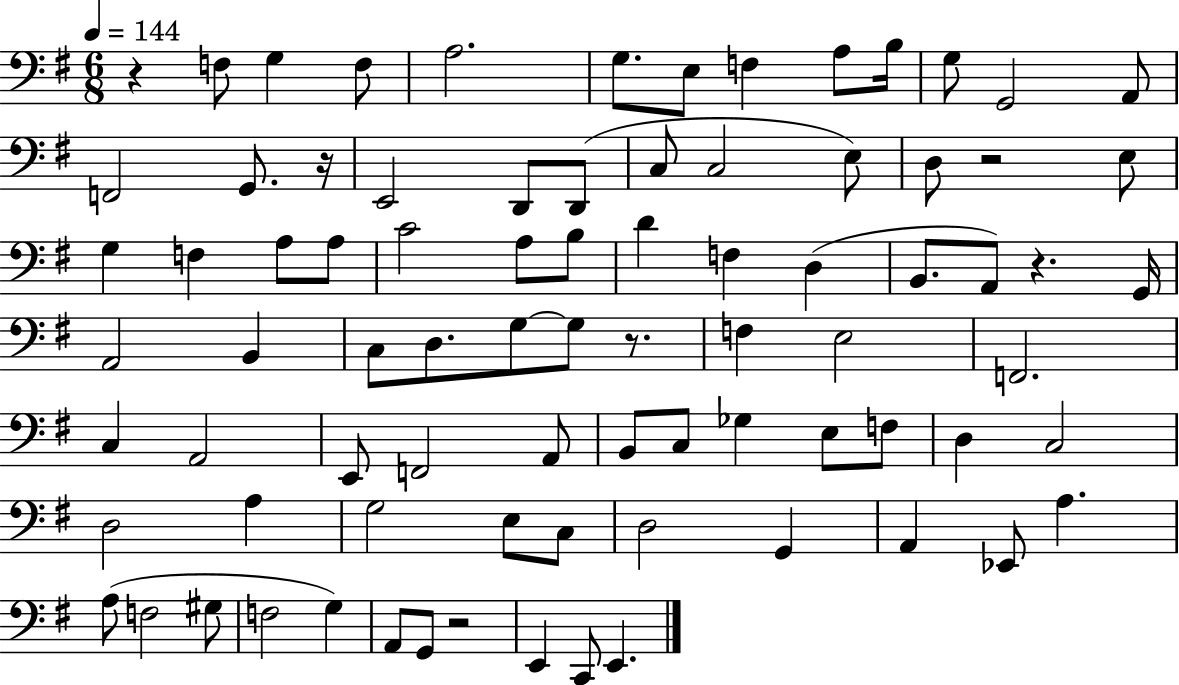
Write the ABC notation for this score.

X:1
T:
M:6/8
L:1/8
Q:1/4=144
K:G clef=bass
z2 =F, G,2 =F, | A,6 | G,3/2 E, =F,2 A, B,/2 | G, G,,4 A,, |
=F,,4 G,,3/2 z/2 | E,,4 D,, (D,, | C, C,4 E,) | D, z4 E, |
G,2 =F,2 A, A, | C4 A, B, | D2 =F,2 (D,2 | B,,3/2 A,,) z3 G,,/2 |
A,,4 B,,2 | C, D,3/2 G,- G, z3/2 | =F,2 E,4 | =F,,6 |
C,2 A,,4 | E,, =F,,4 A,, | B,, C, _G,2 E, =F, | D,2 C,4 |
D,4 A,2 | G,4 E, C, | D,4 G,,2 | A,,2 _E,, A,3 |
(A, =F,4 ^G, | =F,4 G,2) | A,, G,, z4 | E,,2 C,, E,,3 |]